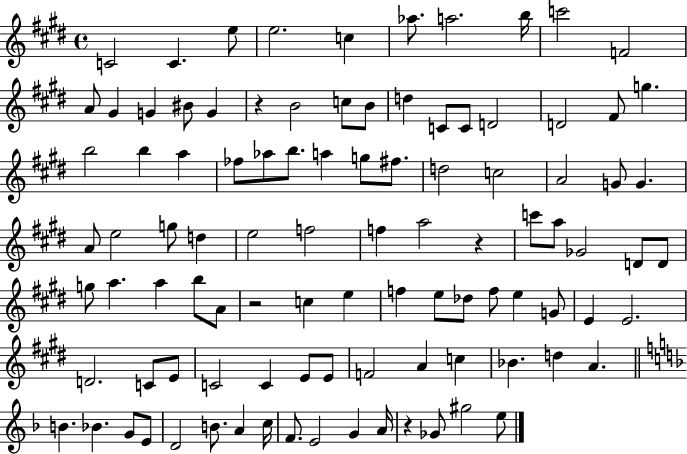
{
  \clef treble
  \time 4/4
  \defaultTimeSignature
  \key e \major
  c'2 c'4. e''8 | e''2. c''4 | aes''8. a''2. b''16 | c'''2 f'2 | \break a'8 gis'4 g'4 bis'8 g'4 | r4 b'2 c''8 b'8 | d''4 c'8 c'8 d'2 | d'2 fis'8 g''4. | \break b''2 b''4 a''4 | fes''8 aes''8 b''8. a''4 g''8 fis''8. | d''2 c''2 | a'2 g'8 g'4. | \break a'8 e''2 g''8 d''4 | e''2 f''2 | f''4 a''2 r4 | c'''8 a''8 ges'2 d'8 d'8 | \break g''8 a''4. a''4 b''8 a'8 | r2 c''4 e''4 | f''4 e''8 des''8 f''8 e''4 g'8 | e'4 e'2. | \break d'2. c'8 e'8 | c'2 c'4 e'8 e'8 | f'2 a'4 c''4 | bes'4. d''4 a'4. | \break \bar "||" \break \key d \minor b'4. bes'4. g'8 e'8 | d'2 b'8. a'4 c''16 | f'8. e'2 g'4 a'16 | r4 ges'8 gis''2 e''8 | \break \bar "|."
}